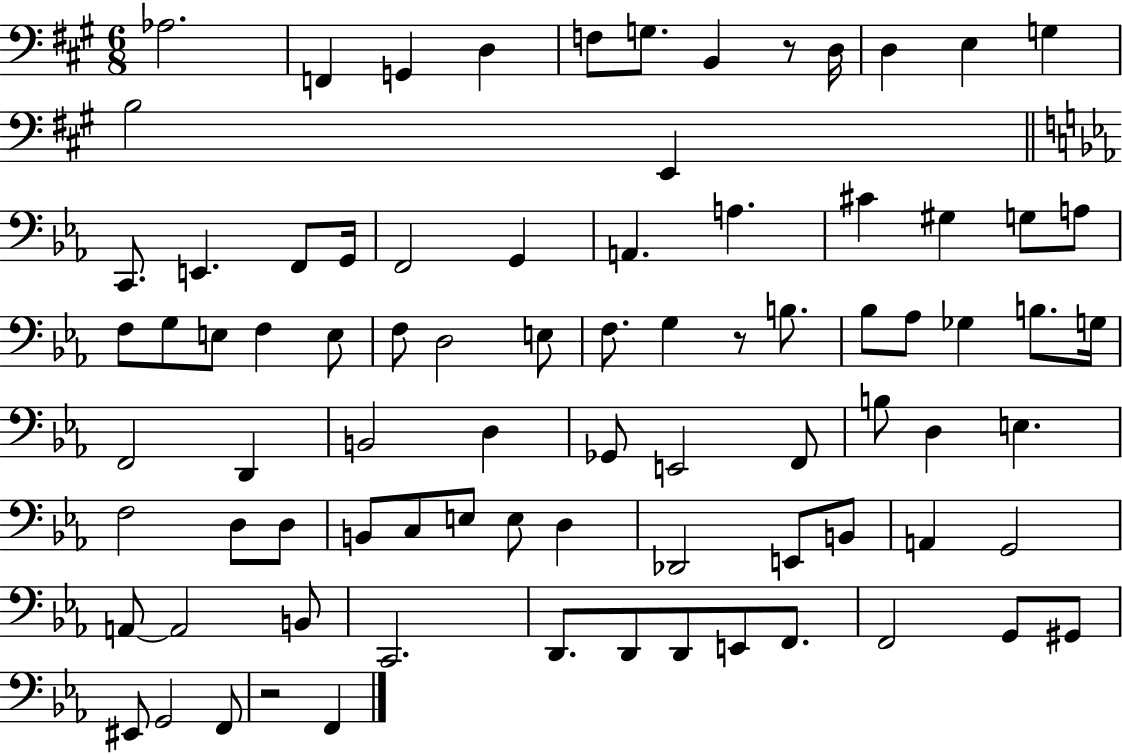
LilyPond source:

{
  \clef bass
  \numericTimeSignature
  \time 6/8
  \key a \major
  aes2. | f,4 g,4 d4 | f8 g8. b,4 r8 d16 | d4 e4 g4 | \break b2 e,4 | \bar "||" \break \key c \minor c,8. e,4. f,8 g,16 | f,2 g,4 | a,4. a4. | cis'4 gis4 g8 a8 | \break f8 g8 e8 f4 e8 | f8 d2 e8 | f8. g4 r8 b8. | bes8 aes8 ges4 b8. g16 | \break f,2 d,4 | b,2 d4 | ges,8 e,2 f,8 | b8 d4 e4. | \break f2 d8 d8 | b,8 c8 e8 e8 d4 | des,2 e,8 b,8 | a,4 g,2 | \break a,8~ a,2 b,8 | c,2. | d,8. d,8 d,8 e,8 f,8. | f,2 g,8 gis,8 | \break eis,8 g,2 f,8 | r2 f,4 | \bar "|."
}